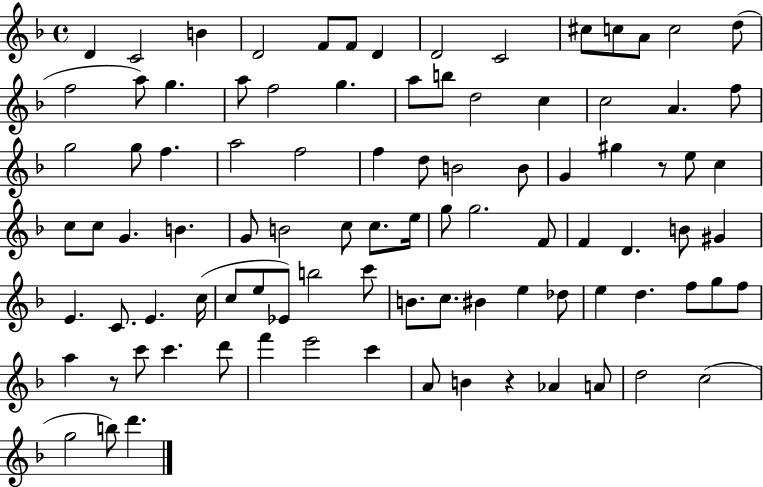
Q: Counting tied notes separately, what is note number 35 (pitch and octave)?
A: B4